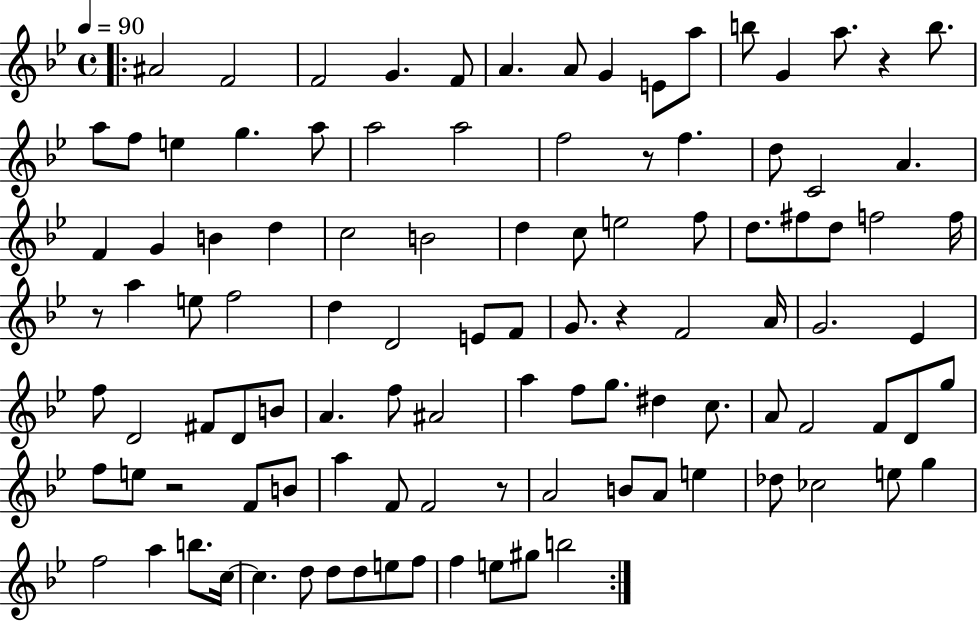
A#4/h F4/h F4/h G4/q. F4/e A4/q. A4/e G4/q E4/e A5/e B5/e G4/q A5/e. R/q B5/e. A5/e F5/e E5/q G5/q. A5/e A5/h A5/h F5/h R/e F5/q. D5/e C4/h A4/q. F4/q G4/q B4/q D5/q C5/h B4/h D5/q C5/e E5/h F5/e D5/e. F#5/e D5/e F5/h F5/s R/e A5/q E5/e F5/h D5/q D4/h E4/e F4/e G4/e. R/q F4/h A4/s G4/h. Eb4/q F5/e D4/h F#4/e D4/e B4/e A4/q. F5/e A#4/h A5/q F5/e G5/e. D#5/q C5/e. A4/e F4/h F4/e D4/e G5/e F5/e E5/e R/h F4/e B4/e A5/q F4/e F4/h R/e A4/h B4/e A4/e E5/q Db5/e Cb5/h E5/e G5/q F5/h A5/q B5/e. C5/s C5/q. D5/e D5/e D5/e E5/e F5/e F5/q E5/e G#5/e B5/h